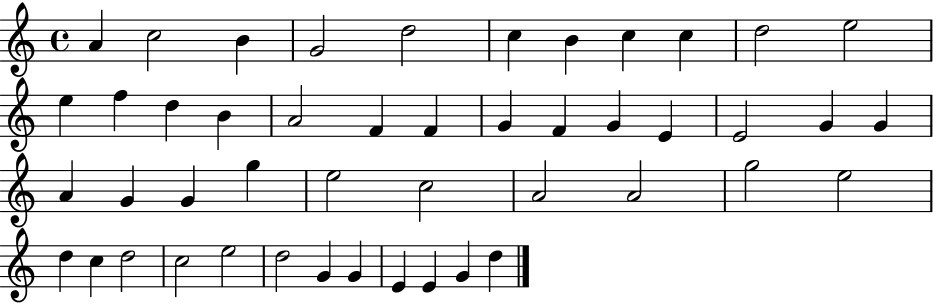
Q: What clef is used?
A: treble